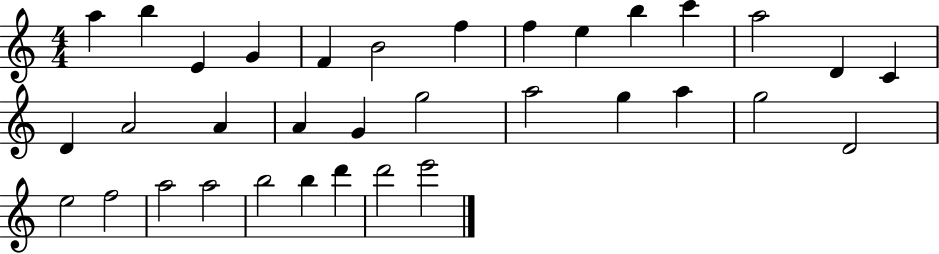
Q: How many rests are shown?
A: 0